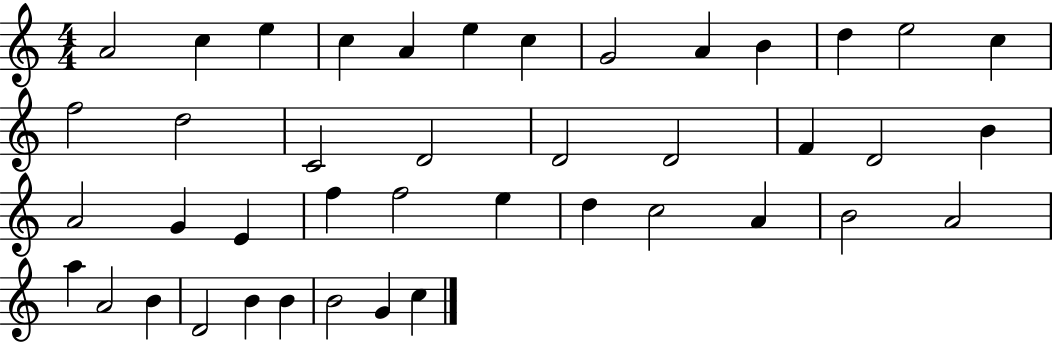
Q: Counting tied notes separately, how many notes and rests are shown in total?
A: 42